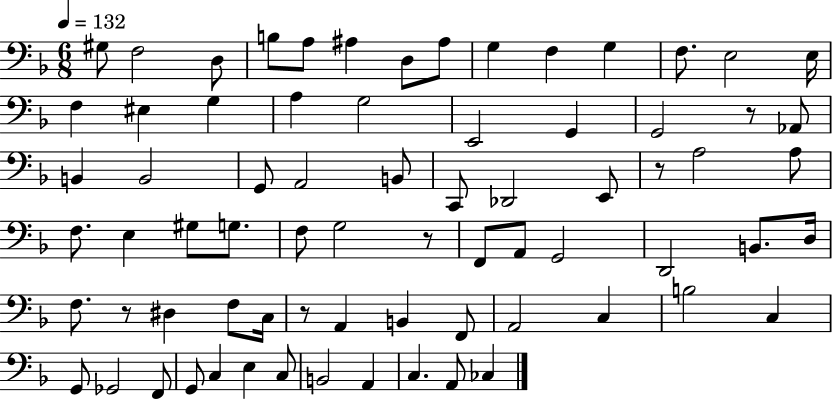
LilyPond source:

{
  \clef bass
  \numericTimeSignature
  \time 6/8
  \key f \major
  \tempo 4 = 132
  gis8 f2 d8 | b8 a8 ais4 d8 ais8 | g4 f4 g4 | f8. e2 e16 | \break f4 eis4 g4 | a4 g2 | e,2 g,4 | g,2 r8 aes,8 | \break b,4 b,2 | g,8 a,2 b,8 | c,8 des,2 e,8 | r8 a2 a8 | \break f8. e4 gis8 g8. | f8 g2 r8 | f,8 a,8 g,2 | d,2 b,8. d16 | \break f8. r8 dis4 f8 c16 | r8 a,4 b,4 f,8 | a,2 c4 | b2 c4 | \break g,8 ges,2 f,8 | g,8 c4 e4 c8 | b,2 a,4 | c4. a,8 ces4 | \break \bar "|."
}